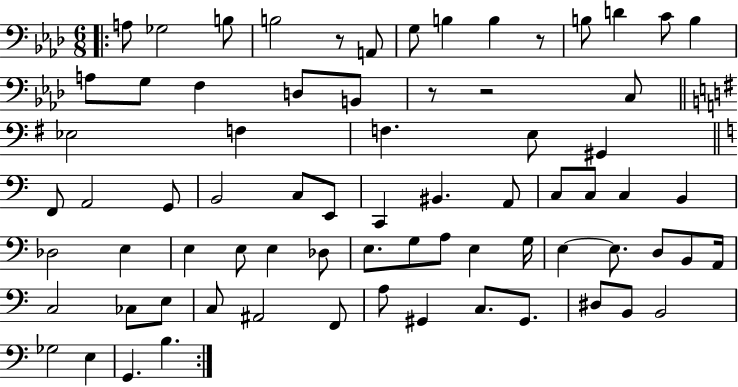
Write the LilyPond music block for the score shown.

{
  \clef bass
  \numericTimeSignature
  \time 6/8
  \key aes \major
  \repeat volta 2 { \bar ".|:" a8 ges2 b8 | b2 r8 a,8 | g8 b4 b4 r8 | b8 d'4 c'8 b4 | \break a8 g8 f4 d8 b,8 | r8 r2 c8 | \bar "||" \break \key e \minor ees2 f4 | f4. e8 gis,4 | \bar "||" \break \key c \major f,8 a,2 g,8 | b,2 c8 e,8 | c,4 bis,4. a,8 | c8 c8 c4 b,4 | \break des2 e4 | e4 e8 e4 des8 | e8. g8 a8 e4 g16 | e4~ e8. d8 b,8 a,16 | \break c2 ces8 e8 | c8 ais,2 f,8 | a8 gis,4 c8. gis,8. | dis8 b,8 b,2 | \break ges2 e4 | g,4. b4. | }
}